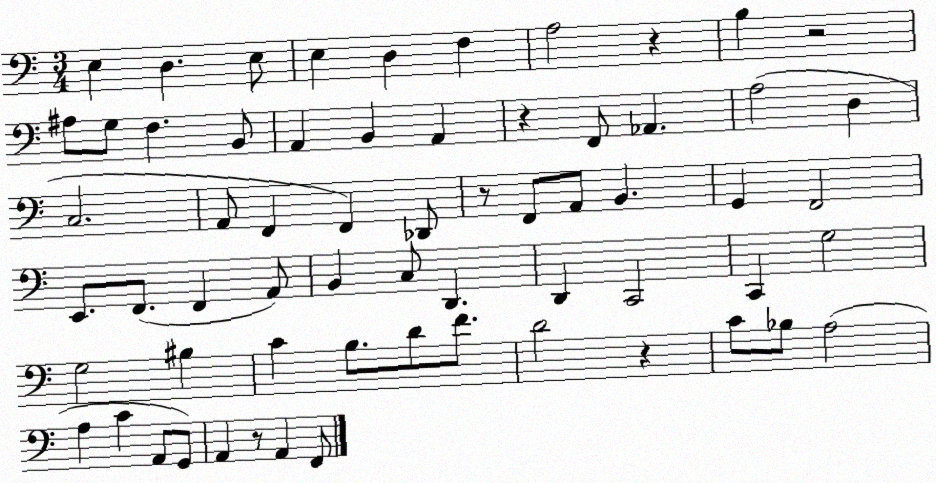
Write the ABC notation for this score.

X:1
T:
M:3/4
L:1/8
K:C clef=bass
E,2 D,3 E, | E,2 D,2 F,2 | A,4 z2 | B,2 z4 |
^A, G, F,3 B,, | A,,2 B,,2 A,,2 | z2 F,, _A,,3 | (A,4 D,2 |
C,6 | A,, F,,2 F,,2) _D,, | z F,, A,, B,,3 | G,,2 F,,4 |
E,,3/2 (F,,3/2 F,,2 A,,) | B,,2 C, D,,3 | D,,2 C,,4 | C,,2 G,4 |
G,4 ^B,2 | C2 B,3/2 D F3/2 | D4 z2 | C _B, (A,4 |
A,2 C2 A,, G,,) | A,,2 z A,,2 F,, |]